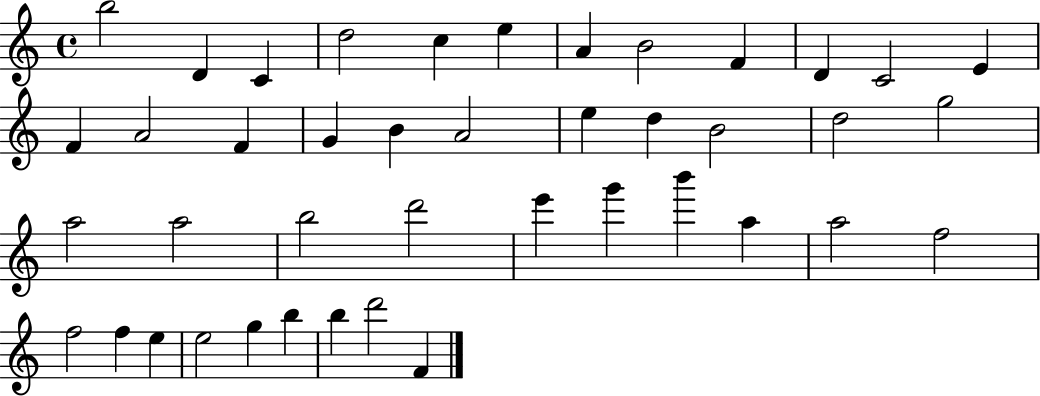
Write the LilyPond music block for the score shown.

{
  \clef treble
  \time 4/4
  \defaultTimeSignature
  \key c \major
  b''2 d'4 c'4 | d''2 c''4 e''4 | a'4 b'2 f'4 | d'4 c'2 e'4 | \break f'4 a'2 f'4 | g'4 b'4 a'2 | e''4 d''4 b'2 | d''2 g''2 | \break a''2 a''2 | b''2 d'''2 | e'''4 g'''4 b'''4 a''4 | a''2 f''2 | \break f''2 f''4 e''4 | e''2 g''4 b''4 | b''4 d'''2 f'4 | \bar "|."
}